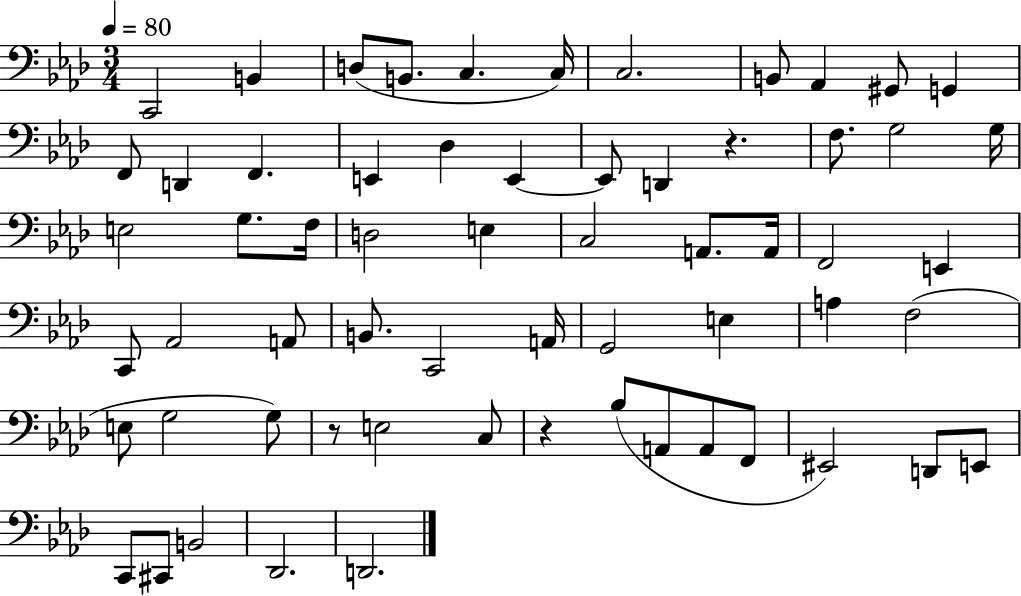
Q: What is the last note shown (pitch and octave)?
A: D2